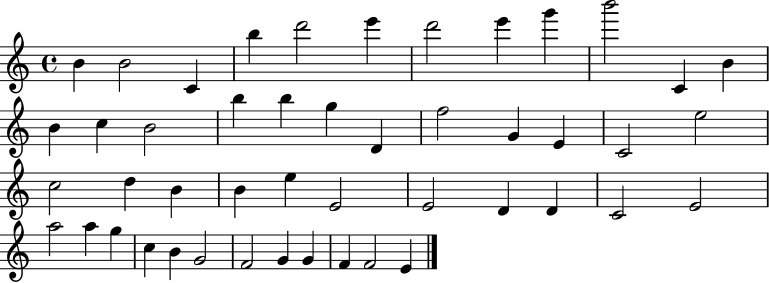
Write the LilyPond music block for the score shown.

{
  \clef treble
  \time 4/4
  \defaultTimeSignature
  \key c \major
  b'4 b'2 c'4 | b''4 d'''2 e'''4 | d'''2 e'''4 g'''4 | b'''2 c'4 b'4 | \break b'4 c''4 b'2 | b''4 b''4 g''4 d'4 | f''2 g'4 e'4 | c'2 e''2 | \break c''2 d''4 b'4 | b'4 e''4 e'2 | e'2 d'4 d'4 | c'2 e'2 | \break a''2 a''4 g''4 | c''4 b'4 g'2 | f'2 g'4 g'4 | f'4 f'2 e'4 | \break \bar "|."
}